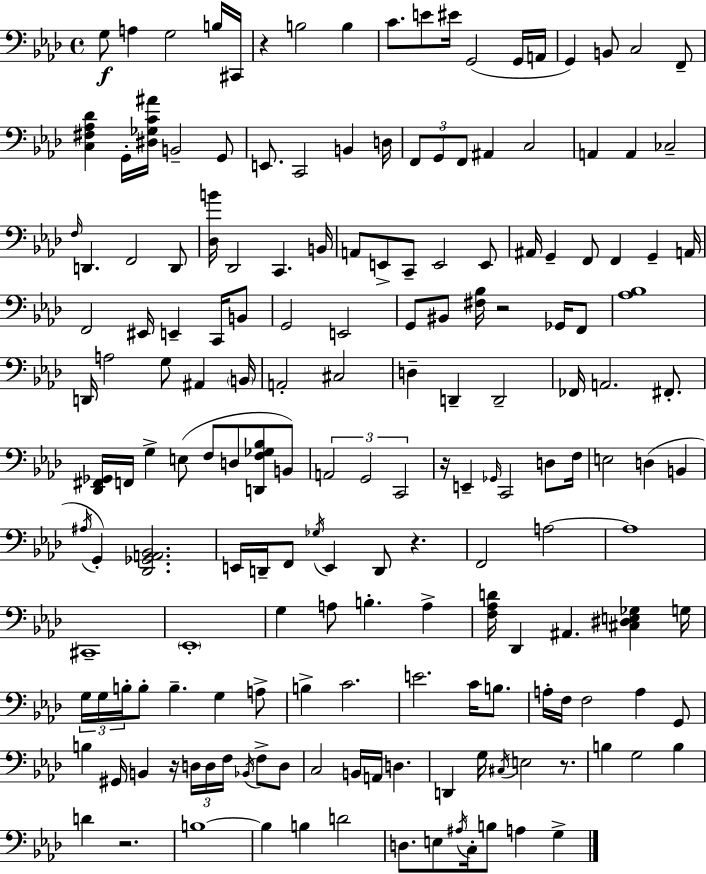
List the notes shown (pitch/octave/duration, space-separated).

G3/e A3/q G3/h B3/s C#2/s R/q B3/h B3/q C4/e. E4/e E#4/s G2/h G2/s A2/s G2/q B2/e C3/h F2/e [C3,F#3,Ab3,Db4]/q G2/s [D#3,Gb3,C4,A#4]/s B2/h G2/e E2/e. C2/h B2/q D3/s 3(F2/e G2/e F2/e) A#2/q C3/h A2/q A2/q Cb3/h {F3/s} D2/q. F2/h D2/e [Db3,B4]/s Db2/h C2/q. B2/s A2/e E2/e C2/e E2/h E2/e A#2/s G2/q F2/e F2/q G2/q A2/s F2/h E#2/s E2/q C2/s B2/e G2/h E2/h G2/e B#2/e [F#3,Bb3]/s R/h Gb2/s F2/e [Ab3,Bb3]/w D2/s A3/h G3/e A#2/q B2/s A2/h C#3/h D3/q D2/q D2/h Fb2/s A2/h. F#2/e. [Db2,F#2,Gb2]/s F2/s G3/q E3/e F3/e D3/e [D2,F3,Gb3,Bb3]/e B2/e 3(A2/h G2/h C2/h) R/s E2/q {Gb2/s} C2/h D3/e F3/s E3/h D3/q B2/q {A#3/s} G2/q [Db2,Gb2,A2,Bb2]/h. E2/s D2/s F2/e {Gb3/s} E2/q D2/e R/q. F2/h A3/h A3/w C#2/w Eb2/w G3/q A3/e B3/q. A3/q [F3,Ab3,D4]/s Db2/q A#2/q. [C#3,D#3,E3,Gb3]/q G3/s 3(G3/s G3/s B3/s) B3/e B3/q. G3/q A3/e B3/q C4/h. E4/h. C4/s B3/e. A3/s F3/s F3/h A3/q G2/e B3/q G#2/s B2/q R/s 3(D3/s D3/s F3/s) {Bb2/s} F3/e D3/e C3/h B2/s A2/s D3/q. D2/q G3/s {C#3/s} E3/h R/e. B3/q G3/h B3/q D4/q R/h. B3/w B3/q B3/q D4/h D3/e. E3/e {A#3/s} C3/s B3/e A3/q G3/q